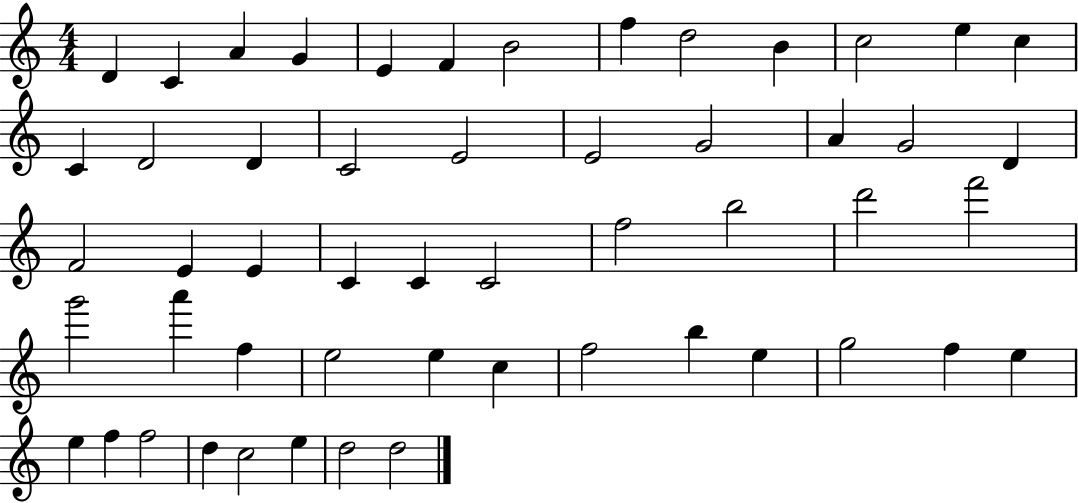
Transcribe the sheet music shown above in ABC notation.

X:1
T:
M:4/4
L:1/8
K:C
D2 C2 A2 G2 | E2 F2 B4 | f2 d4 B2 | c4 e2 c2 |
C2 D4 D2 | C4 E4 | E4 G4 | A2 G4 D2 |
F4 E2 E2 | C2 C2 C4 | f4 b4 | d'4 f'4 |
g'4 a'2 f2 | e4 e2 c2 | f4 b2 e2 | g4 f2 e2 |
e2 f2 f4 | d2 c4 e2 | d4 d4 |]